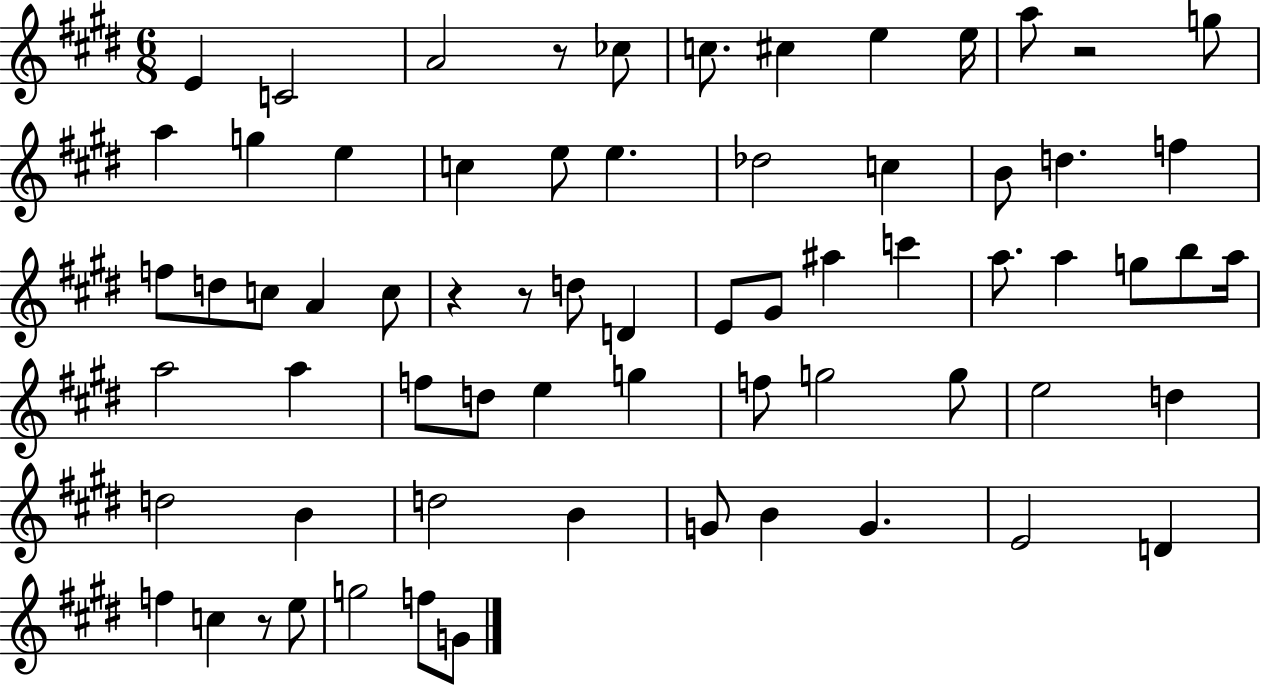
E4/q C4/h A4/h R/e Cb5/e C5/e. C#5/q E5/q E5/s A5/e R/h G5/e A5/q G5/q E5/q C5/q E5/e E5/q. Db5/h C5/q B4/e D5/q. F5/q F5/e D5/e C5/e A4/q C5/e R/q R/e D5/e D4/q E4/e G#4/e A#5/q C6/q A5/e. A5/q G5/e B5/e A5/s A5/h A5/q F5/e D5/e E5/q G5/q F5/e G5/h G5/e E5/h D5/q D5/h B4/q D5/h B4/q G4/e B4/q G4/q. E4/h D4/q F5/q C5/q R/e E5/e G5/h F5/e G4/e